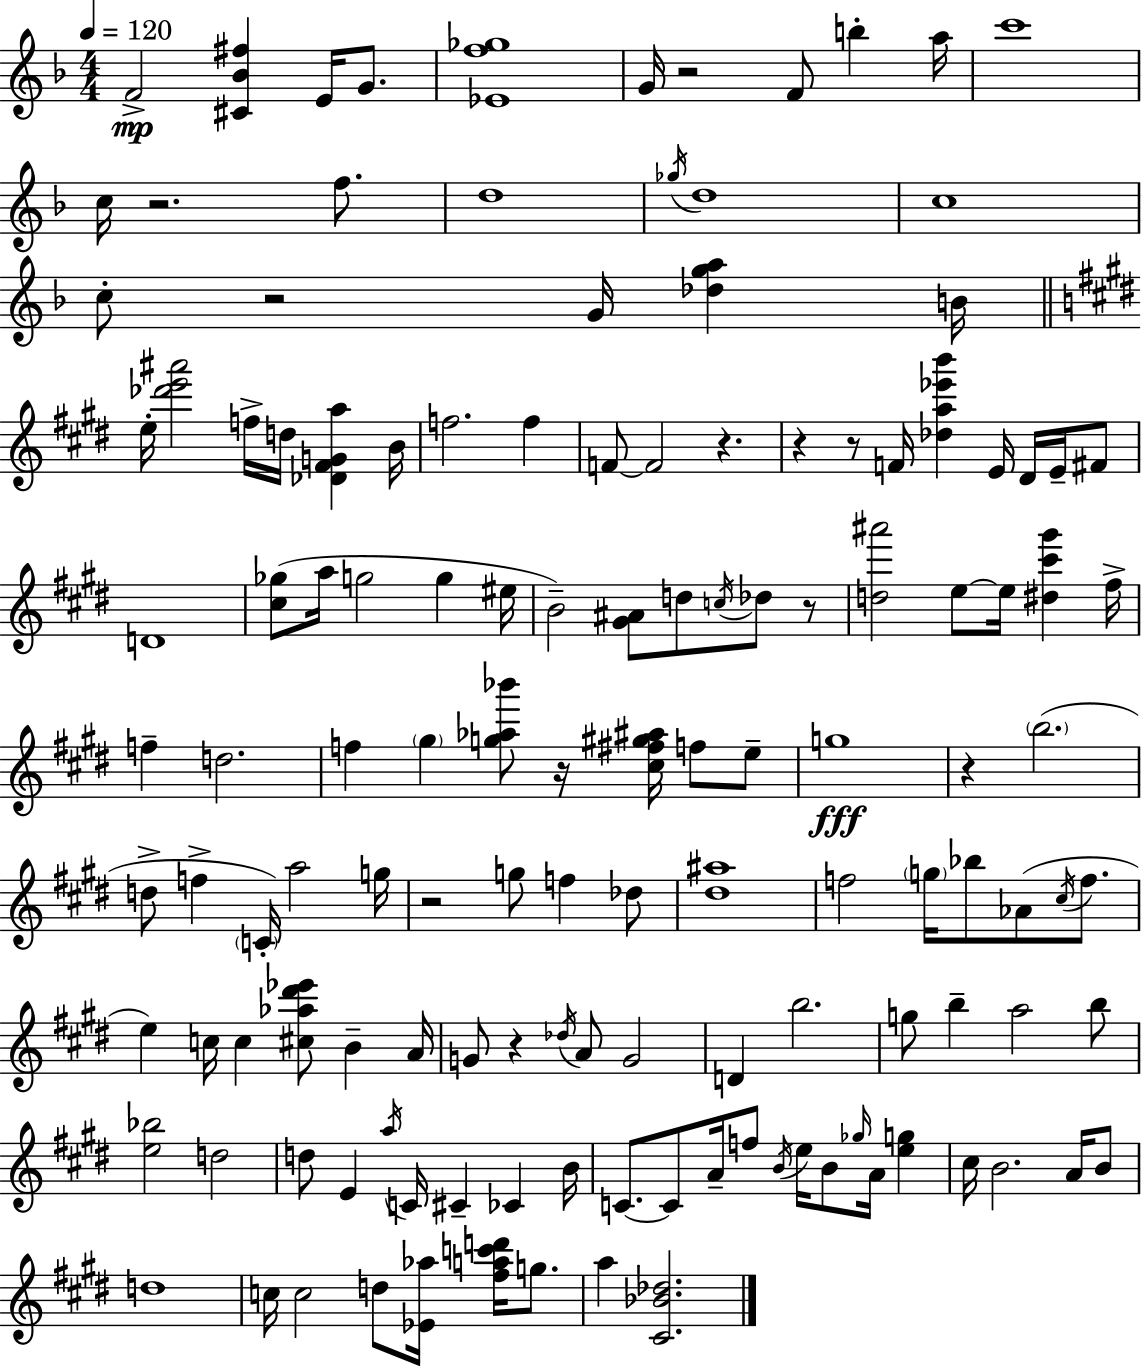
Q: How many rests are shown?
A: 11